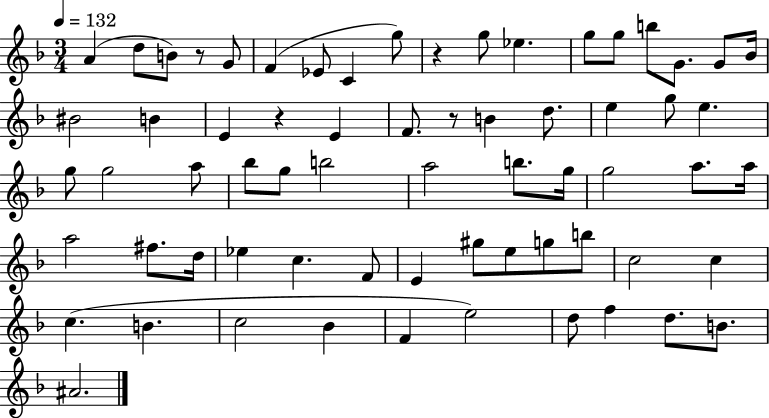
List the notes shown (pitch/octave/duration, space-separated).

A4/q D5/e B4/e R/e G4/e F4/q Eb4/e C4/q G5/e R/q G5/e Eb5/q. G5/e G5/e B5/e G4/e. G4/e Bb4/s B#4/h B4/q E4/q R/q E4/q F4/e. R/e B4/q D5/e. E5/q G5/e E5/q. G5/e G5/h A5/e Bb5/e G5/e B5/h A5/h B5/e. G5/s G5/h A5/e. A5/s A5/h F#5/e. D5/s Eb5/q C5/q. F4/e E4/q G#5/e E5/e G5/e B5/e C5/h C5/q C5/q. B4/q. C5/h Bb4/q F4/q E5/h D5/e F5/q D5/e. B4/e. A#4/h.